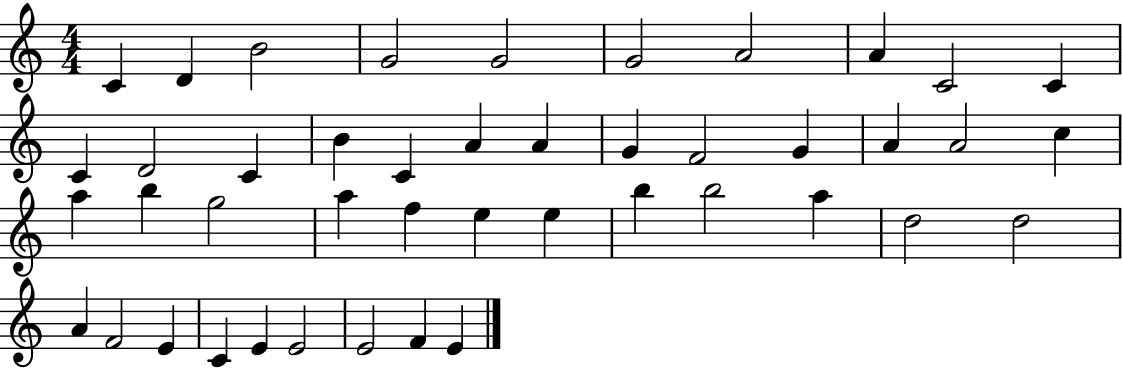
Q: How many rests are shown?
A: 0